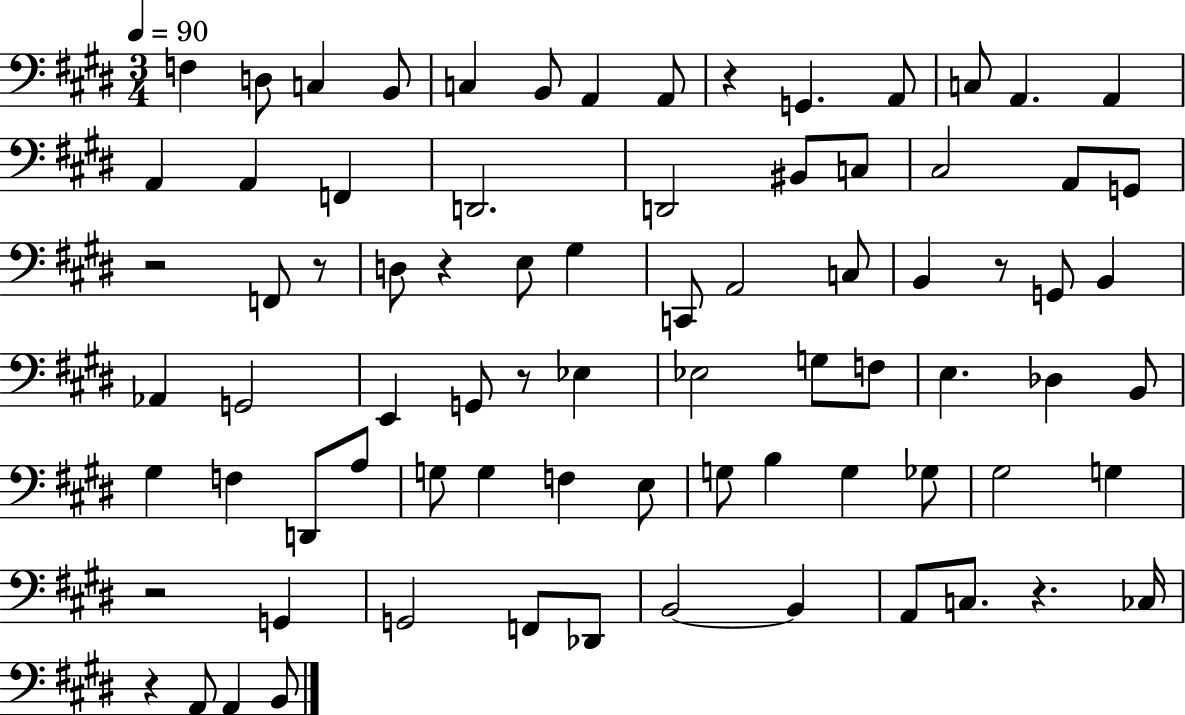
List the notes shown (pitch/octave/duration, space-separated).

F3/q D3/e C3/q B2/e C3/q B2/e A2/q A2/e R/q G2/q. A2/e C3/e A2/q. A2/q A2/q A2/q F2/q D2/h. D2/h B#2/e C3/e C#3/h A2/e G2/e R/h F2/e R/e D3/e R/q E3/e G#3/q C2/e A2/h C3/e B2/q R/e G2/e B2/q Ab2/q G2/h E2/q G2/e R/e Eb3/q Eb3/h G3/e F3/e E3/q. Db3/q B2/e G#3/q F3/q D2/e A3/e G3/e G3/q F3/q E3/e G3/e B3/q G3/q Gb3/e G#3/h G3/q R/h G2/q G2/h F2/e Db2/e B2/h B2/q A2/e C3/e. R/q. Cb3/s R/q A2/e A2/q B2/e